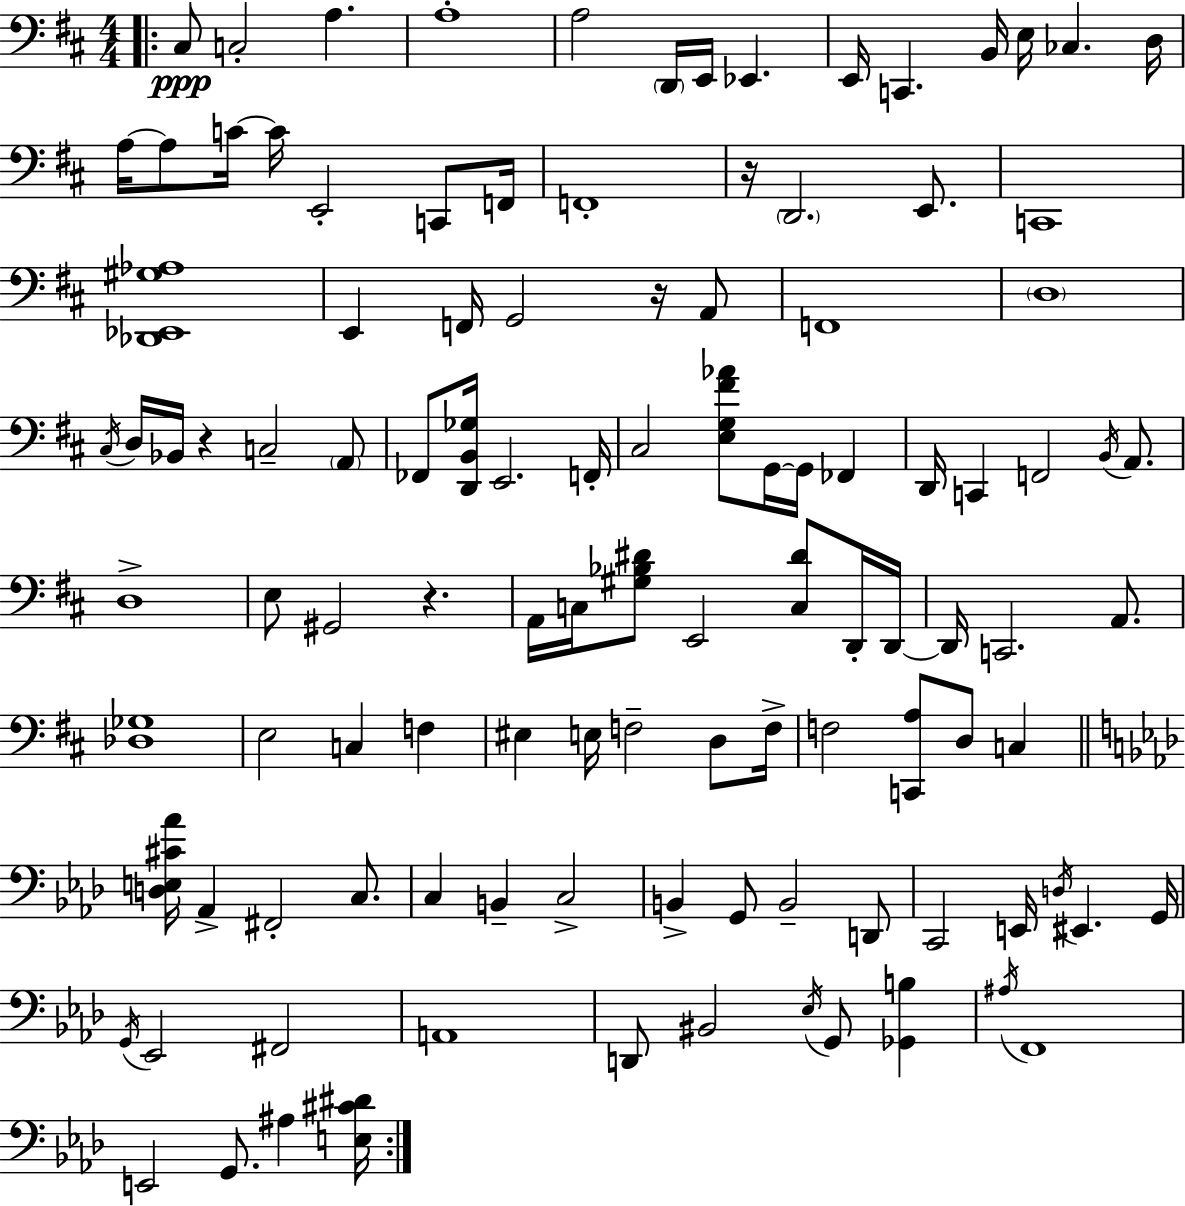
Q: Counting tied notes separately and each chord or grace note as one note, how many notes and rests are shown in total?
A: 112